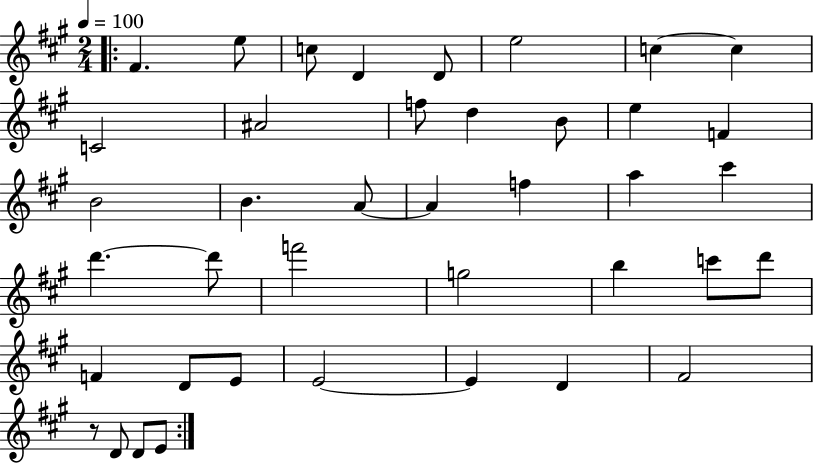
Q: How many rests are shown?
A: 1